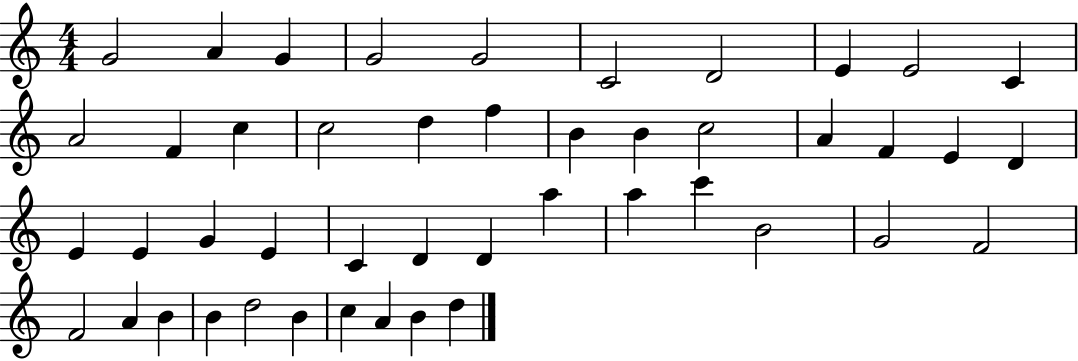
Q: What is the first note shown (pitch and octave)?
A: G4